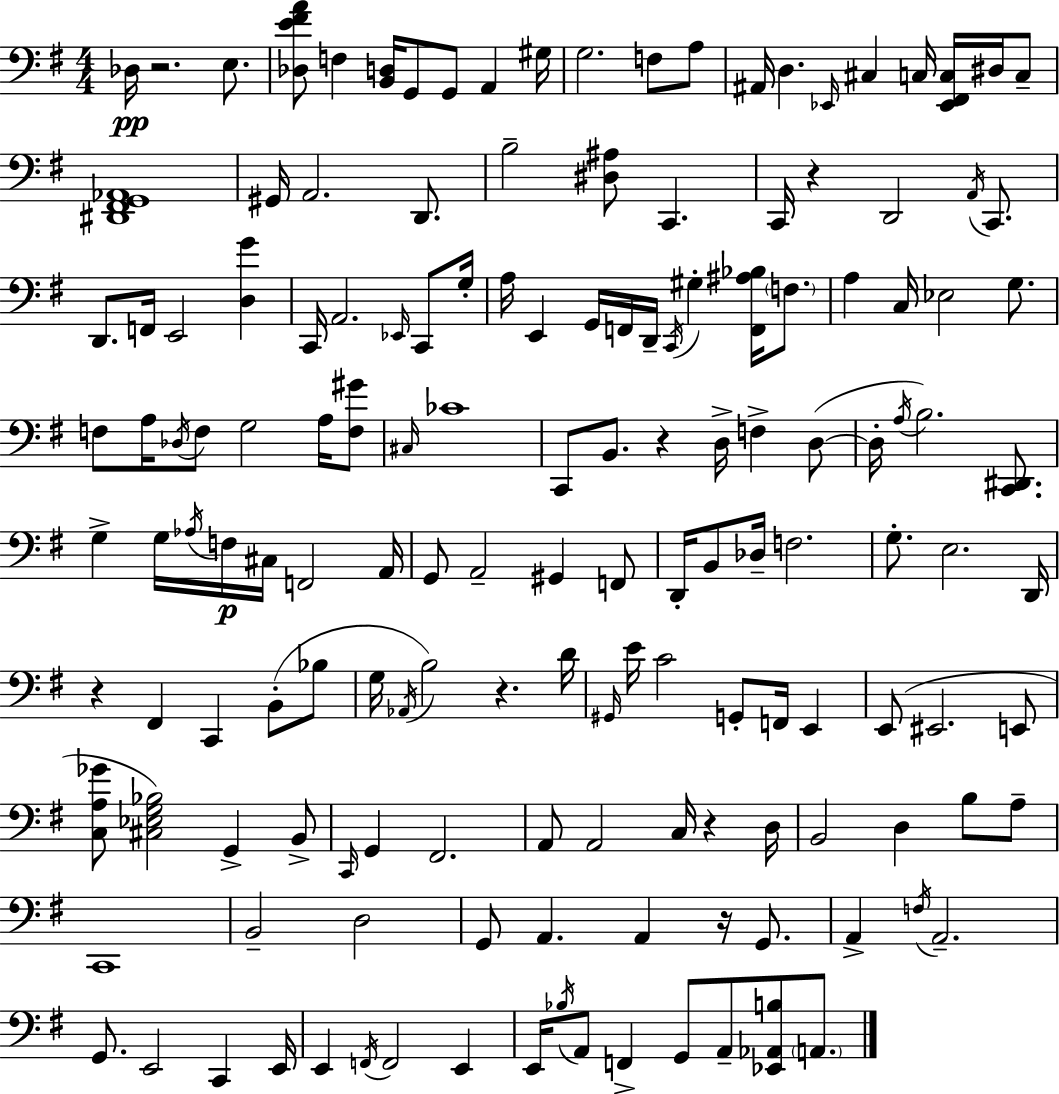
{
  \clef bass
  \numericTimeSignature
  \time 4/4
  \key e \minor
  des16\pp r2. e8. | <des e' fis' a'>8 f4 <b, d>16 g,8 g,8 a,4 gis16 | g2. f8 a8 | ais,16 d4. \grace { ees,16 } cis4 c16 <ees, fis, c>16 dis16 c8-- | \break <dis, fis, g, aes,>1 | gis,16 a,2. d,8. | b2-- <dis ais>8 c,4. | c,16 r4 d,2 \acciaccatura { a,16 } c,8. | \break d,8. f,16 e,2 <d g'>4 | c,16 a,2. \grace { ees,16 } c,8 g16-. | a16 e,4 g,16 f,16 d,16-- \acciaccatura { c,16 } gis4-. <f, ais bes>16 \parenthesize f8. | a4 c16 ees2 g8. | \break f8 a16 \acciaccatura { des16 } f8 g2 a16 <f gis'>8 | \grace { cis16 } ces'1 | c,8 b,8. r4 d16-> f4-> d8~( | d16-. \acciaccatura { a16 }) b2. <c, dis,>8. | \break g4-> g16 \acciaccatura { aes16 } f16\p cis16 f,2 a,16 | g,8 a,2-- gis,4 f,8 | d,16-. b,8 des16-- f2. | g8.-. e2. d,16 | \break r4 fis,4 c,4 b,8-.( bes8 | g16 \acciaccatura { aes,16 }) b2 r4. d'16 | \grace { gis,16 } e'16 c'2 g,8-. f,16 e,4 | e,8( eis,2. e,8 | \break <c a ges'>8 <cis ees g bes>2) g,4-> b,8-> | \grace { c,16 } g,4 fis,2. | a,8 a,2 c16 r4 d16 | b,2 d4 b8 a8-- | \break c,1 | b,2-- d2 | g,8 a,4. a,4 r16 g,8. | a,4-> \acciaccatura { f16 } a,2.-- | \break g,8. e,2 c,4 e,16 | e,4 \acciaccatura { f,16 } f,2 e,4 | e,16 \acciaccatura { bes16 } a,8 f,4-> g,8 a,8-- <ees, aes, b>8 \parenthesize a,8. | \bar "|."
}